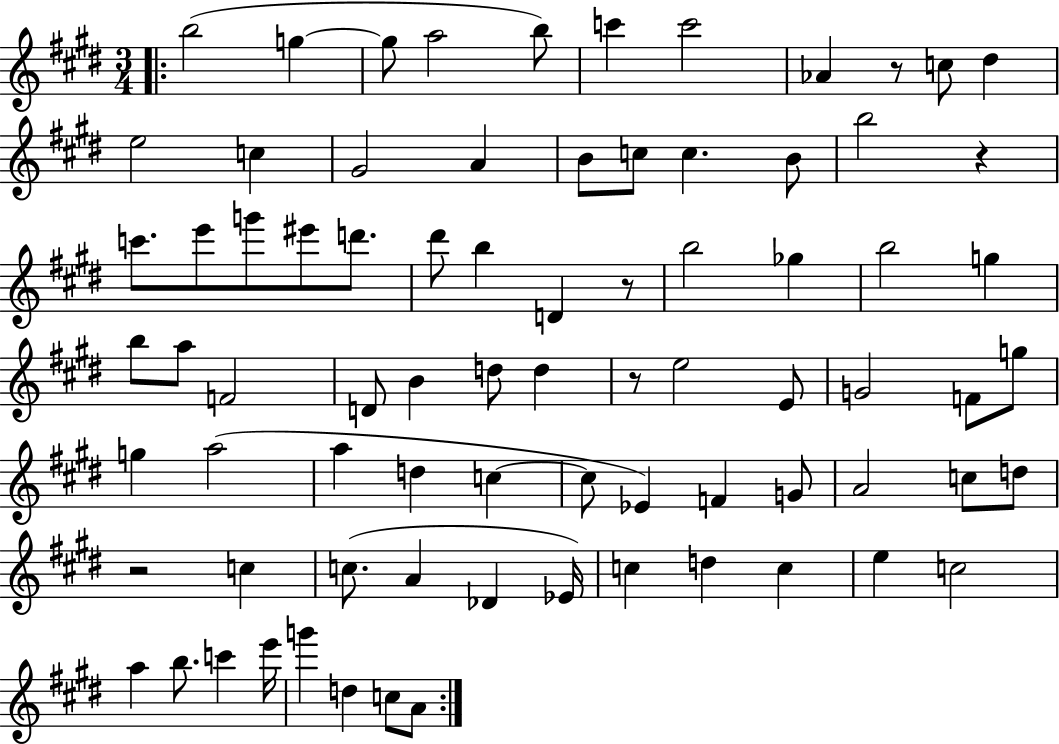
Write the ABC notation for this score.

X:1
T:
M:3/4
L:1/8
K:E
|: (b4 =g2- | =g a4 b) | =c'2 =c'4 | _A2 z =c d2 |
e4 =c2 | G4 A2 | B =c =c3 B | b4 z2 |
=c'3/2 e' =g' ^e' =d'3/2 | d' b2 =D2 z | b4 _g2 | b4 =g2 |
b a =F4 | =D B2 =d =d2 | z e4 E | =G4 =F =g |
=g2 (a4 | a2 =d2 =c2- | =c _E2) =F2 =G | A4 =c =d |
z4 =c2 | (=c3/2 A2 _D2 _E/2) | =c2 =d2 =c2 | e2 =c4 |
a2 b3/2 =c'2 e'/2 | =g'2 =d2 =c A :|